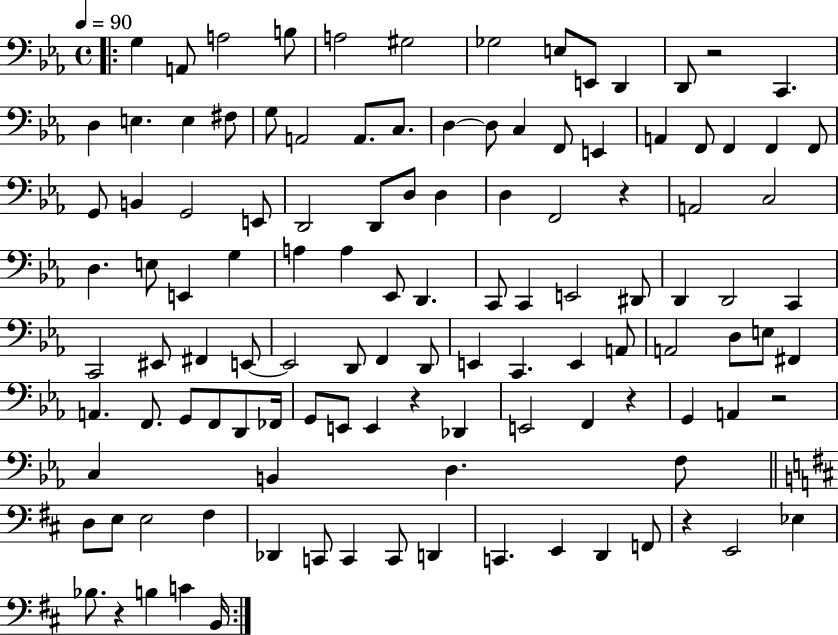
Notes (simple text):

G3/q A2/e A3/h B3/e A3/h G#3/h Gb3/h E3/e E2/e D2/q D2/e R/h C2/q. D3/q E3/q. E3/q F#3/e G3/e A2/h A2/e. C3/e. D3/q D3/e C3/q F2/e E2/q A2/q F2/e F2/q F2/q F2/e G2/e B2/q G2/h E2/e D2/h D2/e D3/e D3/q D3/q F2/h R/q A2/h C3/h D3/q. E3/e E2/q G3/q A3/q A3/q Eb2/e D2/q. C2/e C2/q E2/h D#2/e D2/q D2/h C2/q C2/h E#2/e F#2/q E2/e E2/h D2/e F2/q D2/e E2/q C2/q. E2/q A2/e A2/h D3/e E3/e F#2/q A2/q. F2/e. G2/e F2/e D2/e Fb2/s G2/e E2/e E2/q R/q Db2/q E2/h F2/q R/q G2/q A2/q R/h C3/q B2/q D3/q. F3/e D3/e E3/e E3/h F#3/q Db2/q C2/e C2/q C2/e D2/q C2/q. E2/q D2/q F2/e R/q E2/h Eb3/q Bb3/e. R/q B3/q C4/q B2/s